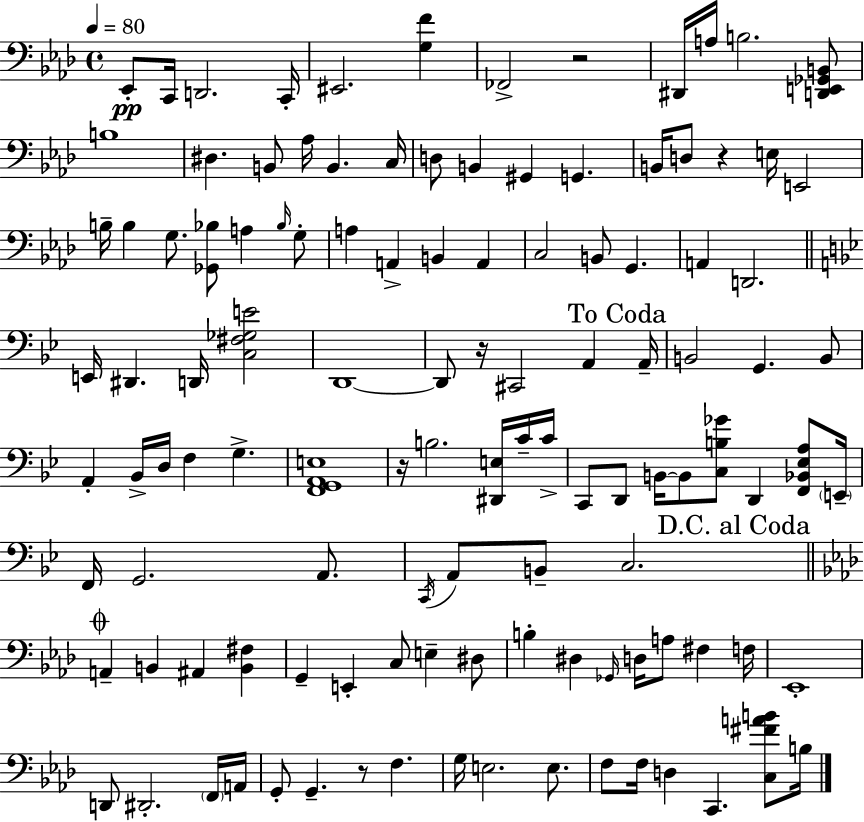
Eb2/e C2/s D2/h. C2/s E#2/h. [G3,F4]/q Fb2/h R/h D#2/s A3/s B3/h. [D2,E2,Gb2,B2]/e B3/w D#3/q. B2/e Ab3/s B2/q. C3/s D3/e B2/q G#2/q G2/q. B2/s D3/e R/q E3/s E2/h B3/s B3/q G3/e. [Gb2,Bb3]/e A3/q {Bb3/s} G3/e A3/q A2/q B2/q A2/q C3/h B2/e G2/q. A2/q D2/h. E2/s D#2/q. D2/s [C3,F#3,Gb3,E4]/h D2/w D2/e R/s C#2/h A2/q A2/s B2/h G2/q. B2/e A2/q Bb2/s D3/s F3/q G3/q. [F2,G2,A2,E3]/w R/s B3/h. [D#2,E3]/s C4/s C4/s C2/e D2/e B2/s B2/e [C3,B3,Gb4]/e D2/q [F2,Bb2,Eb3,A3]/e E2/s F2/s G2/h. A2/e. {C2/s} A2/e B2/e C3/h. A2/q B2/q A#2/q [B2,F#3]/q G2/q E2/q C3/e E3/q D#3/e B3/q D#3/q {Gb2/s} D3/s A3/e F#3/q F3/s Eb2/w D2/e D#2/h. F2/s A2/s G2/e G2/q. R/e F3/q. G3/s E3/h. E3/e. F3/e F3/s D3/q C2/q. [C3,F#4,A4,B4]/e B3/s